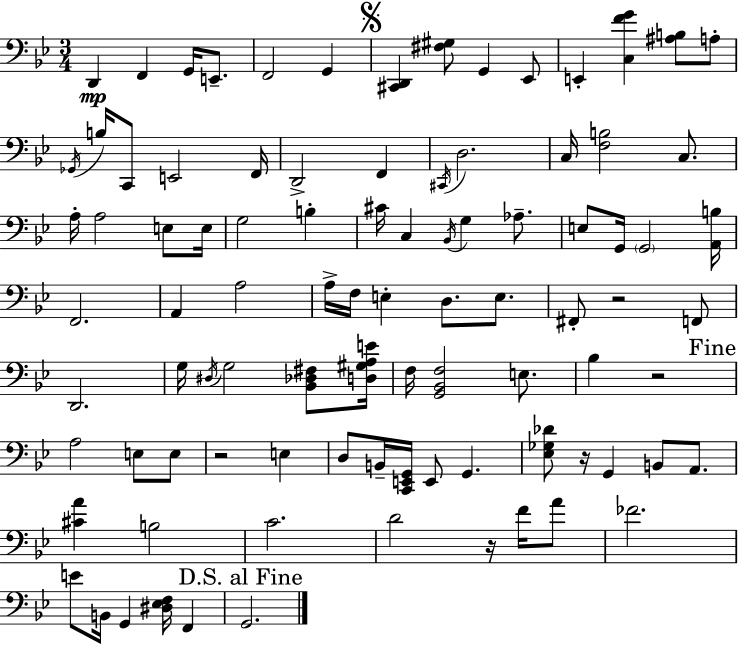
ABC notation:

X:1
T:
M:3/4
L:1/8
K:Gm clef=bass
!mp!D,,2 F,,2 G,,/2 !tenuto!=E,,3/2 | F,,4 G,,2 !segno!| [^C,,D,,]2 [^F,^G,] =G,,2 E,, | .=E,,2 [C,FG]2 [^A,=B,] .=A, |
{/_G,,/2} =B,/2 C,, =E,,4 F,,/2 | !accent!D,,4 F,,2 | {/^C,,/2} D,6 | C,/2 [F,=B,]4 C,3/2 |
.A,/2 A,4 =E, =E,/2 | G,4 .=B,2 | ^C/2 =C,2 {/B,,/2} G,2 !tenuto!_A,3/2 | =E, G,,/2 G,,4 [A,,=B,]/2 |
F,,6 | A,,2 A,4 | !accent!A,/2 F,/2 .=E,2 D,3/2 =E,3/2 | .^F,, z4 =F,, |
D,,6 | G,/2 {/^D,/2} G,4 [B,,_D,^F,] [=D,^G,A,=E]/2 | F,/2 [G,,B,,F,]4 =E,3/2 | B,2 z4 "^Fine"|
A,4 =E, =E, | z4 =E,2 | D, !tenuto!=B,,/2 [C,,=E,,G,,]/2 =E,, G,,3 | [E,_G,_D] z/2 =G,,2 =B,, A,,3/2 |
[^CA]2 =B,4 | C6 | D4 z/2 F/2 A | _F6 |
=E =B,,/2 G,,2 [^D,_E,F,]/2 F,,2 | G,,6 "^D.S. al Fine"|]